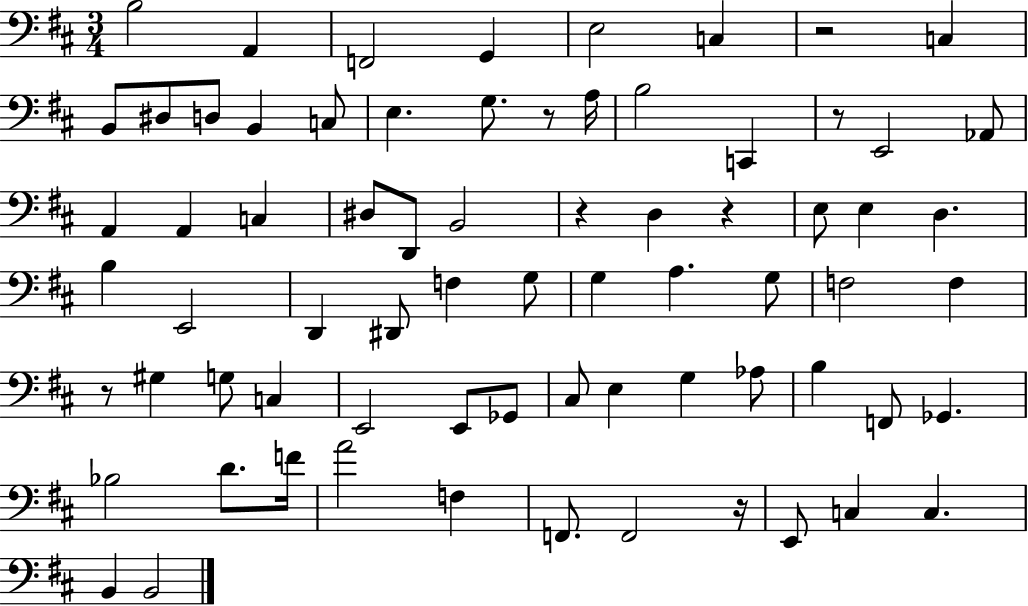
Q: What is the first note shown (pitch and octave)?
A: B3